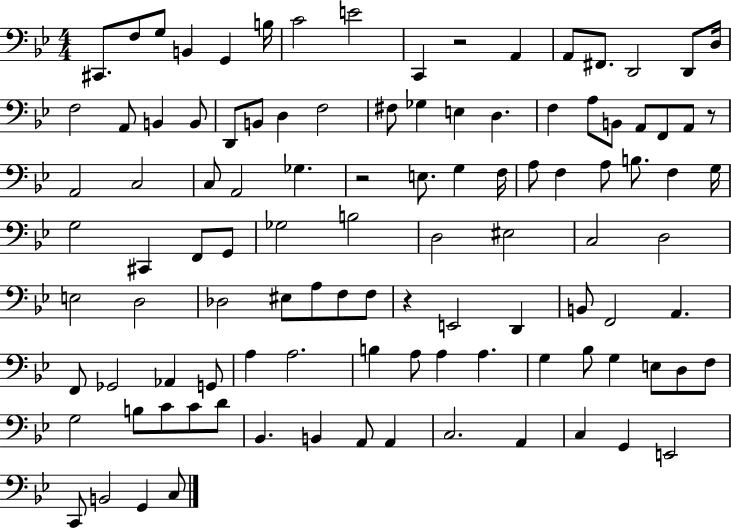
{
  \clef bass
  \numericTimeSignature
  \time 4/4
  \key bes \major
  cis,8. f8 g8 b,4 g,4 b16 | c'2 e'2 | c,4 r2 a,4 | a,8 fis,8. d,2 d,8 d16 | \break f2 a,8 b,4 b,8 | d,8 b,8 d4 f2 | fis8 ges4 e4 d4. | f4 a8 b,8 a,8 f,8 a,8 r8 | \break a,2 c2 | c8 a,2 ges4. | r2 e8. g4 f16 | a8 f4 a8 b8. f4 g16 | \break g2 cis,4 f,8 g,8 | ges2 b2 | d2 eis2 | c2 d2 | \break e2 d2 | des2 eis8 a8 f8 f8 | r4 e,2 d,4 | b,8 f,2 a,4. | \break f,8 ges,2 aes,4 g,8 | a4 a2. | b4 a8 a4 a4. | g4 bes8 g4 e8 d8 f8 | \break g2 b8 c'8 c'8 d'8 | bes,4. b,4 a,8 a,4 | c2. a,4 | c4 g,4 e,2 | \break c,8 b,2 g,4 c8 | \bar "|."
}